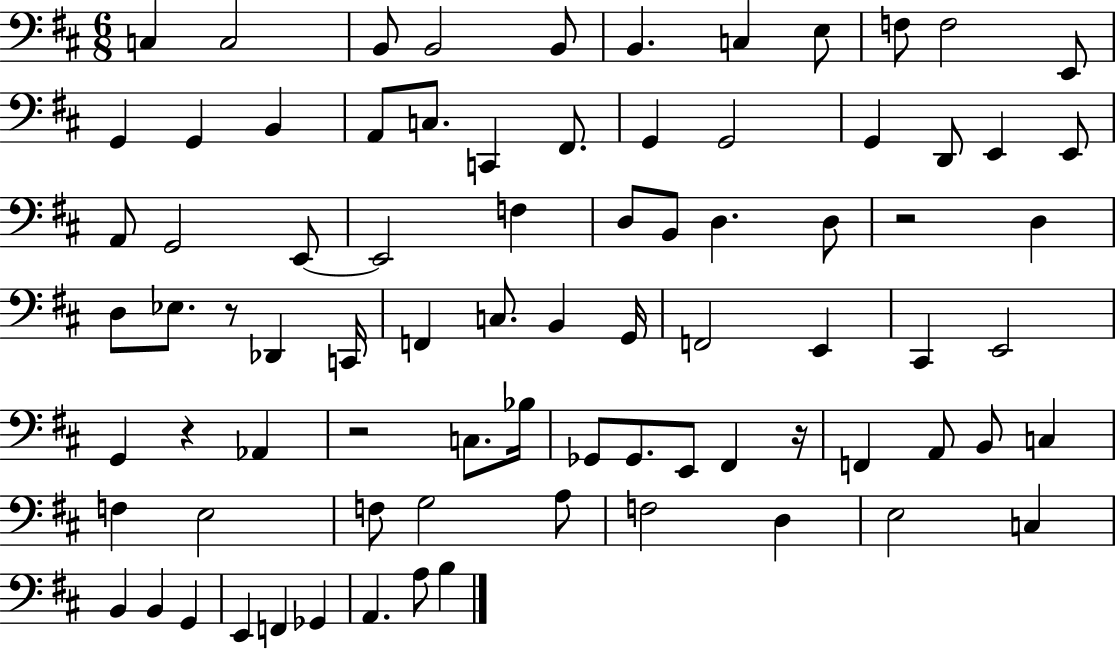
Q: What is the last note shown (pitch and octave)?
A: B3